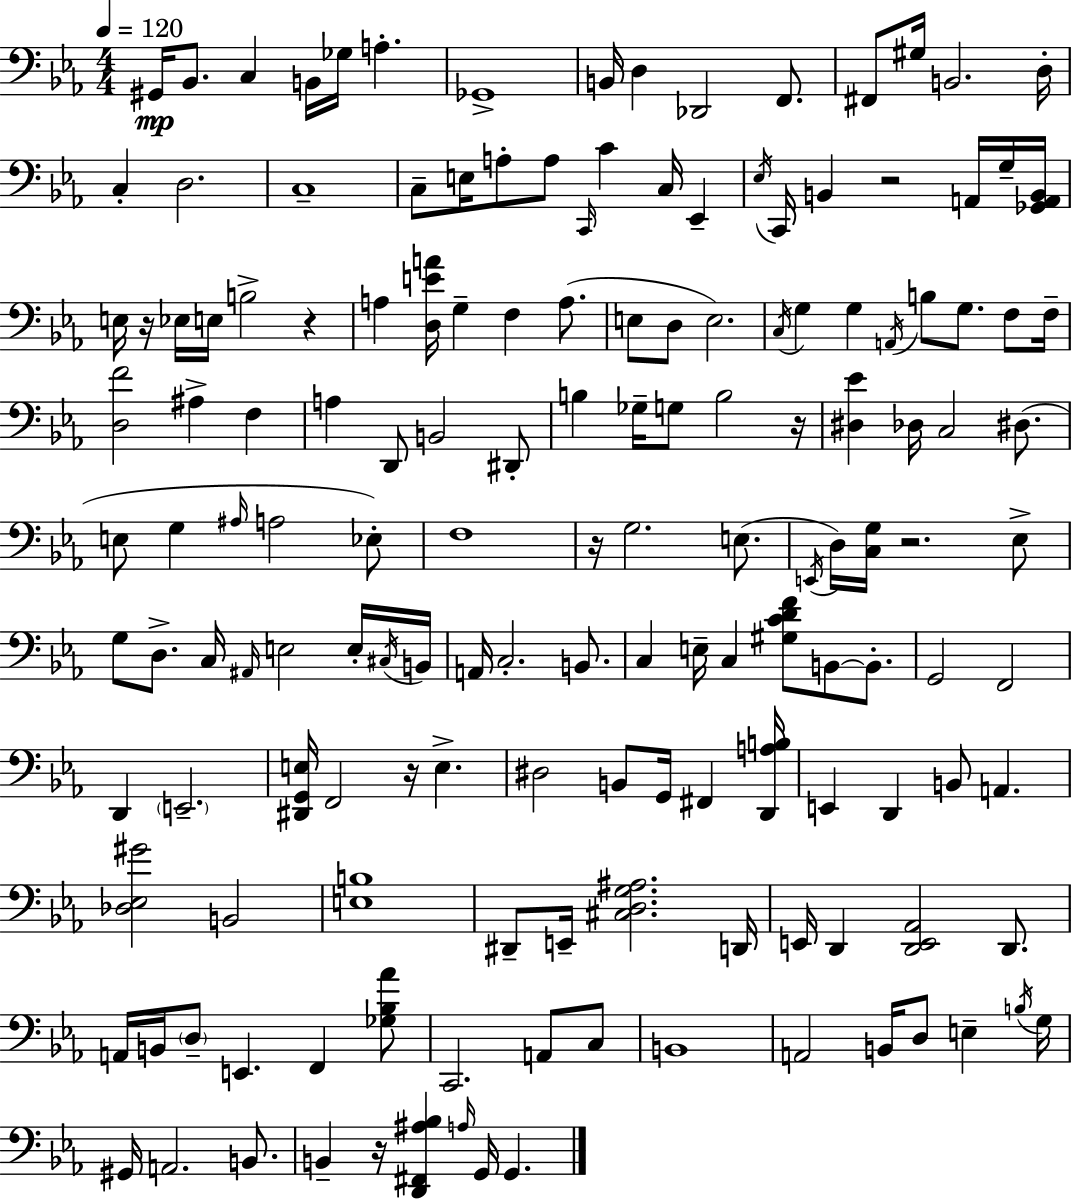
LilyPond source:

{
  \clef bass
  \numericTimeSignature
  \time 4/4
  \key ees \major
  \tempo 4 = 120
  gis,16\mp bes,8. c4 b,16 ges16 a4.-. | ges,1-> | b,16 d4 des,2 f,8. | fis,8 gis16 b,2. d16-. | \break c4-. d2. | c1-- | c8-- e16 a8-. a8 \grace { c,16 } c'4 c16 ees,4-- | \acciaccatura { ees16 } c,16 b,4 r2 a,16 g16-- <ges, a, b,>16 | \break e16 r16 ees16 e16 b2-> r4 | a4 <d e' a'>16 g4-- f4 a8.( | e8 d8 e2.) | \acciaccatura { c16 } g4 g4 \acciaccatura { a,16 } b8 g8. f8 f16-- | \break <d f'>2 ais4-> f4 | a4 d,8 b,2 dis,8-. | b4 ges16-- g8 b2 r16 | <dis ees'>4 des16 c2 dis8.( | \break e8 g4 \grace { ais16 } a2 ees8-.) | f1 | r16 g2. e8.( | \acciaccatura { e,16 } d16) <c g>16 r2. ees8-> | \break g8 d8.-> c16 \grace { ais,16 } e2 e16-. \acciaccatura { cis16 } b,16 | a,16 c2.-. b,8. | c4 e16-- c4 <gis c' d' f'>8 b,8~ b,8.-. | g,2 f,2 | \break d,4 \parenthesize e,2.-- | <dis, g, e>16 f,2 r16 e4.-> | dis2 b,8 g,16 fis,4 <d, a b>16 | e,4 d,4 b,8 a,4. | \break <des ees gis'>2 b,2 | <e b>1 | dis,8-- e,16-- <cis d g ais>2. d,16 | e,16 d,4 <d, e, aes,>2 d,8. | \break a,16 b,16 \parenthesize d8-- e,4. f,4 <ges bes aes'>8 | c,2. a,8 c8 | b,1 | a,2 b,16 d8 e4-- \acciaccatura { b16 } g16 | \break gis,16 a,2. b,8. | b,4-- r16 <d, fis, ais bes>4 \grace { a16 } g,16 g,4. | \bar "|."
}